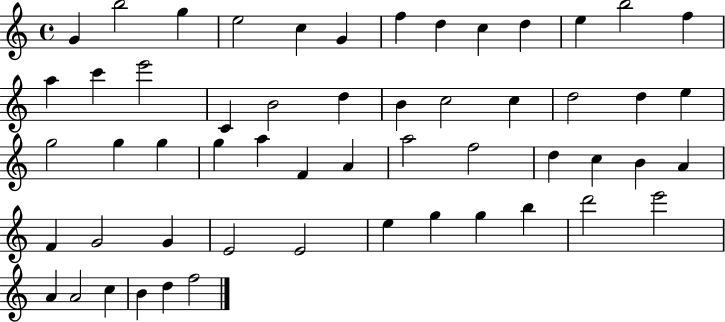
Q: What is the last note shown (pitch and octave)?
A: F5